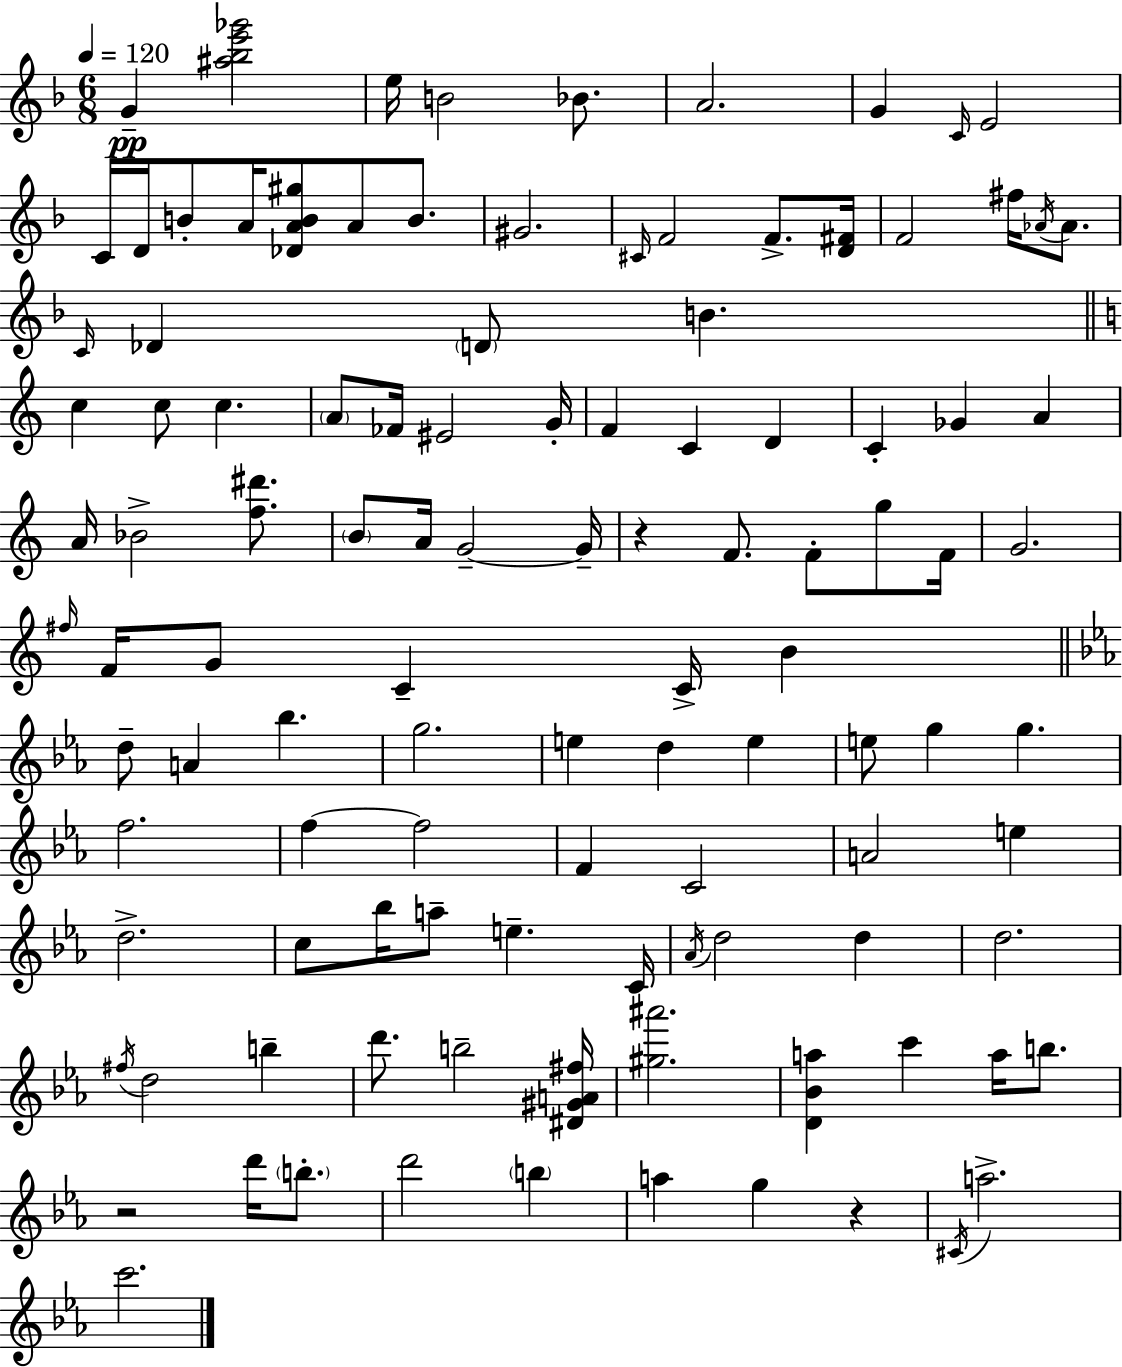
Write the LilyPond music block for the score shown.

{
  \clef treble
  \numericTimeSignature
  \time 6/8
  \key d \minor
  \tempo 4 = 120
  g'4--\pp <ais'' bes'' e''' ges'''>2 | e''16 b'2 bes'8. | a'2. | g'4 \grace { c'16 } e'2 | \break c'16 d'16 b'8-. a'16 <des' a' b' gis''>8 a'8 b'8. | gis'2. | \grace { cis'16 } f'2 f'8.-> <d' fis'>16 | f'2 fis''16 \acciaccatura { aes'16 } aes'8. | \break \grace { c'16 } des'4 \parenthesize d'8 b'4. | \bar "||" \break \key a \minor c''4 c''8 c''4. | \parenthesize a'8 fes'16 eis'2 g'16-. | f'4 c'4 d'4 | c'4-. ges'4 a'4 | \break a'16 bes'2-> <f'' dis'''>8. | \parenthesize b'8 a'16 g'2--~ g'16-- | r4 f'8. f'8-. g''8 f'16 | g'2. | \break \grace { fis''16 } f'16 g'8 c'4-- c'16-> b'4 | \bar "||" \break \key c \minor d''8-- a'4 bes''4. | g''2. | e''4 d''4 e''4 | e''8 g''4 g''4. | \break f''2. | f''4~ f''2 | f'4 c'2 | a'2 e''4 | \break d''2.-> | c''8 bes''16 a''8-- e''4.-- c'16 | \acciaccatura { aes'16 } d''2 d''4 | d''2. | \break \acciaccatura { fis''16 } d''2 b''4-- | d'''8. b''2-- <dis' gis' a' fis''>16 | <gis'' ais'''>2. | <d' bes' a''>4 c'''4 a''16 b''8. | \break r2 d'''16 \parenthesize b''8.-. | d'''2 \parenthesize b''4 | a''4 g''4 r4 | \acciaccatura { cis'16 } a''2.-> | \break c'''2. | \bar "|."
}